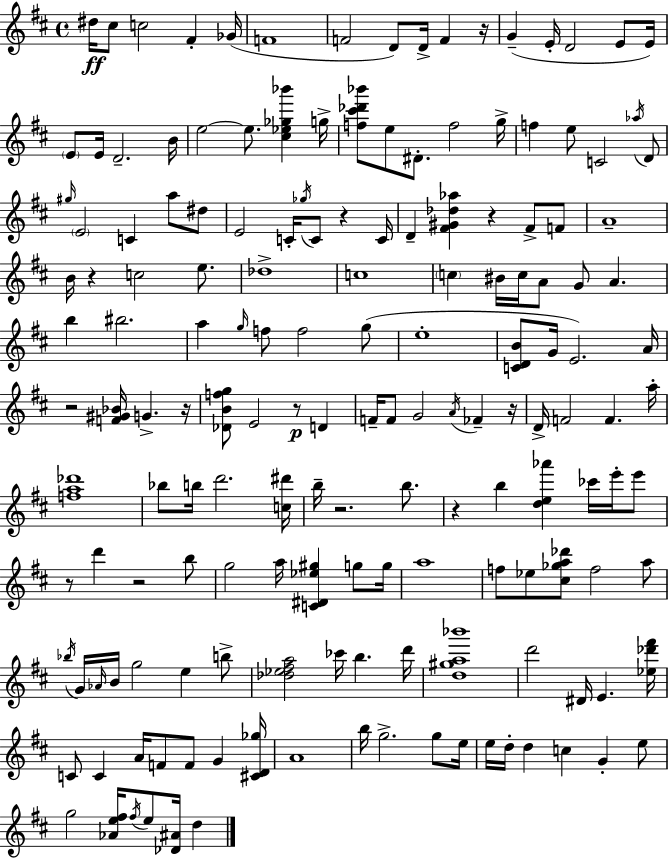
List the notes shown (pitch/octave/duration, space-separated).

D#5/s C#5/e C5/h F#4/q Gb4/s F4/w F4/h D4/e D4/s F4/q R/s G4/q E4/s D4/h E4/e E4/s E4/e E4/s D4/h. B4/s E5/h E5/e. [C#5,Eb5,Gb5,Bb6]/q G5/s [F5,C#6,Db6,Bb6]/e E5/e D#4/e. F5/h G5/s F5/q E5/e C4/h {Ab5/s} D4/e {G#5/s} E4/h C4/q A5/e D#5/e E4/h C4/s {Gb5/s} C4/e R/q C4/s D4/q [F#4,G#4,Db5,Ab5]/q R/q F#4/e F4/e A4/w B4/s R/q C5/h E5/e. Db5/w C5/w C5/q B#4/s C5/s A4/e G4/e A4/q. B5/q B#5/h. A5/q {G5/s} F5/e F5/h G5/e E5/w [C4,D4,B4]/e G4/s E4/h. A4/s R/h [F4,G#4,Bb4]/s G4/q. R/s [Db4,B4,F5,G5]/e E4/h R/e D4/q F4/s F4/e G4/h {A4/s} Fb4/q R/s D4/s F4/h F4/q. A5/s [F5,A5,Db6]/w Bb5/e B5/s D6/h. [C5,D#6]/s B5/s R/h. B5/e. R/q B5/q [D5,E5,Ab6]/q Cb6/s E6/s E6/e R/e D6/q R/h B5/e G5/h A5/s [C4,D#4,Eb5,G#5]/q G5/e G5/s A5/w F5/e Eb5/e [C#5,Gb5,A5,Db6]/e F5/h A5/e {Bb5/s} G4/s {Ab4/s} B4/s G5/h E5/q B5/e [Db5,Eb5,F#5,A5]/h Cb6/s B5/q. D6/s [D5,G#5,A5,Bb6]/w D6/h D#4/s E4/q. [Eb5,Db6,F#6]/s C4/e C4/q A4/s F4/e F4/e G4/q [C#4,D4,Gb5]/s A4/w B5/s G5/h. G5/e E5/s E5/s D5/s D5/q C5/q G4/q E5/e G5/h [Ab4,E5,F#5]/s {F#5/s} E5/e [Db4,A#4]/s D5/q